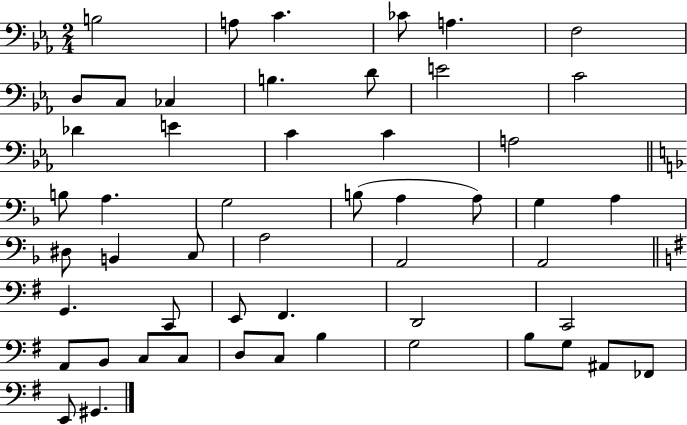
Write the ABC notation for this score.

X:1
T:
M:2/4
L:1/8
K:Eb clef=bass
=B,4 | =A, C3 | _C =A,3 | F,4 |
D, C, _C,2 | =B,3 D | =E4 | C4 |
_D2 =E2 | C2 C2 | =A,4 ||
K:Dm clef=bass
=B, A,3 | G,4 | (=B, A,2 A,) | G,2 A,2 |
^D, =B,,2 C, | A,4 | A,,4 | A,,4 ||
K:Em clef=bass
G,,3 C,, | E,, F,,3 | D,,4 | C,,4 |
A,, B,, C, C, | D, C, B,2 | G,4 | B, G, ^A,, _F,, |
E,, ^G,,3 |]